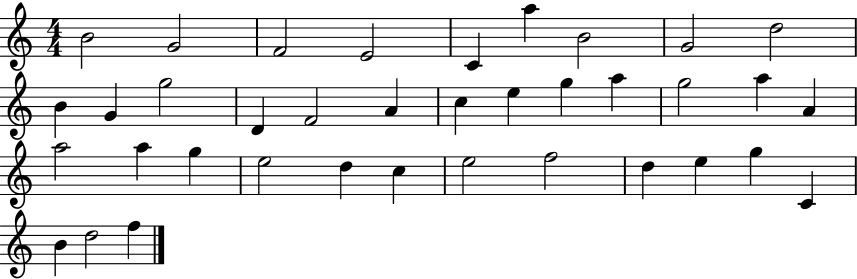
{
  \clef treble
  \numericTimeSignature
  \time 4/4
  \key c \major
  b'2 g'2 | f'2 e'2 | c'4 a''4 b'2 | g'2 d''2 | \break b'4 g'4 g''2 | d'4 f'2 a'4 | c''4 e''4 g''4 a''4 | g''2 a''4 a'4 | \break a''2 a''4 g''4 | e''2 d''4 c''4 | e''2 f''2 | d''4 e''4 g''4 c'4 | \break b'4 d''2 f''4 | \bar "|."
}